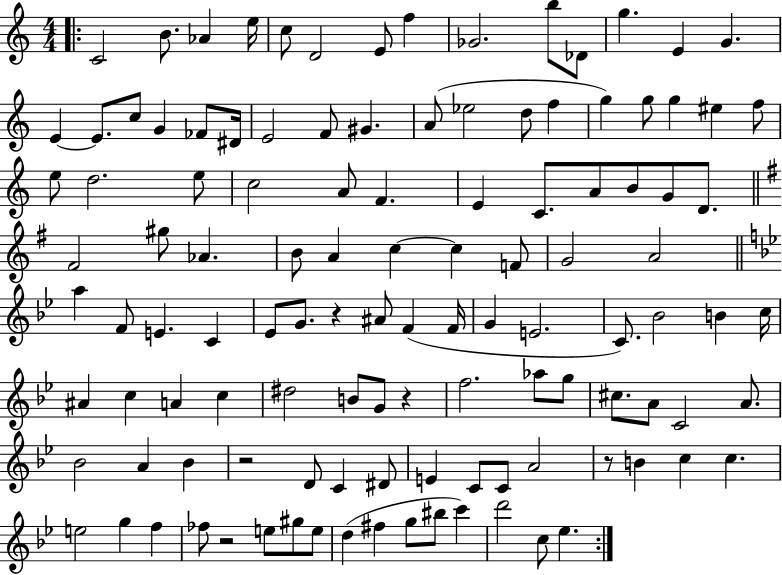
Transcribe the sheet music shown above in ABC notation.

X:1
T:
M:4/4
L:1/8
K:C
|: C4 B3/2 _A2 e/2 | c D4 E f2 | _G6 b _D | g3 E2 G3 |
E2- E3/2 c G2 _F ^D/2 | E4 F ^G3 | (A _e4 d f2 | g2) g g2 ^e2 f |
e d6 e | c4 A F3 | E2 C3/2 A B G D3/2 ||
K:Em
F4 ^g _A3 | B A2 c2- c2 =F | G4 A4 ||
K:Bb
a2 F =E3 C2 | E G3/2 z2 ^A (F2 F/2 | G2 =E6 | C3/2) B4 =B2 c/2 |
^A2 c2 =A2 c2 | ^d4 =B G z2 | f6 _a g | ^c3/2 A =C4 A3/2 |
B4 A2 B2 | z4 D C2 ^D | =E2 C C A4 | z =B2 c2 c3 |
=e4 g2 f2 | _f z4 =e ^g =e | (d2 ^f2 g ^b c'2) | d'4 c e3 :|